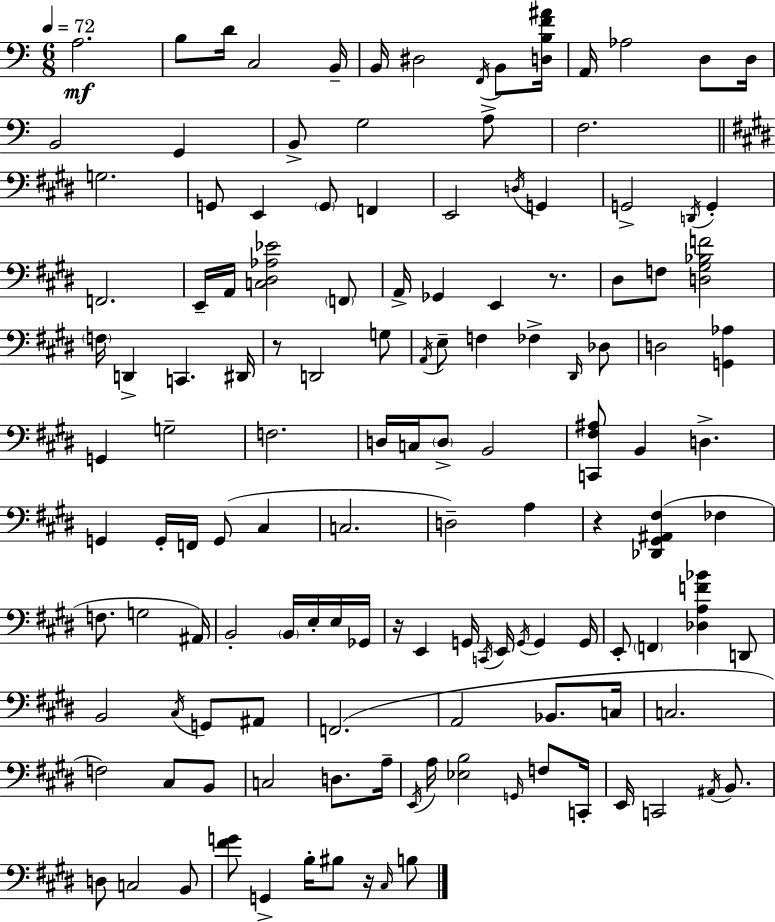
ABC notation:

X:1
T:
M:6/8
L:1/8
Q:1/4=72
K:C clef=bass
!mf!A,6 | B, D/2 C,4 !tenuto!B,,/2 | B,,/2 ^D,4 {/F,,/2} B,, [=D,B,F^A]/2 | A,,/2 _A,4 D, D,/2 |
B,,4 G,,2 | !accent!B,, G,4 !accent!A, | F,6 ||
K:E clef=bass
=G,6 | =G,, E,,2 =G,, =F,,2 | E,,4 {/=D,/2} =G,,2 | !accent!=G,,4 {/=D,,/2} .=G,,2 |
=F,,6 | !tenuto!E,,/2 A,,/2 [=C,D,_A,_E]4 =F,, | !accent!A,,/2 _G,,2 E,,2 z3/2 | D, =F, [=D,G,_B,=F]4 |
=F,/2 !accent!=D,,2 =C,,3 ^D,,/2 | z =D,,4 =G, | {/A,,/2} !tenuto!E, =F,2 !accent!_F,2 {D,,/2} _D, | =D,4 [=G,,_A,]2 |
=G,,2 !tenuto!=G,4 | =F,6 | =D,/2 =C,/2 !accent!=D, B,,4 | [=C,,F,^A,] B,,2 !accent!=D,3 |
=G,,2 .=G,,/2 =F,,/2 (=G,, C,2 | =C,6 | !tenuto!=D,4) A,2 | z2 ([_D,,G,,^A,,F,]2 _F,2 |
=F,3/2 =G,4 ^A,,/2) | .B,,4 B,,/2 .E,/2 E,/2 _G,,/2 | z/2 E,,2 =G,,/2 {/=C,,/2} E,,/2 {/=G,,/2} =G,,2 =G,,/2 | .E,, =F,,2 [_D,A,=F_B]2 =D,, |
B,,4 {/C,/2} =G,, ^A,, | (=F,,6 | A,,4 _B,,3/2 =C,/2 | =C,6 |
=F,4) C, B,, | =C,4 =D,3/2 !tenuto!A,/2 | {/E,,/2} A,/2 [_E,B,]4 {=G,,/2} =F, .=C,,/2 | E,,/2 =C,,4 {/^A,,/2} B,,3/2 |
=D, =C,4 B,, | [F=G] !accent!=G,,2 .B,/2 ^B, z/2 {C,/2} =B, |]